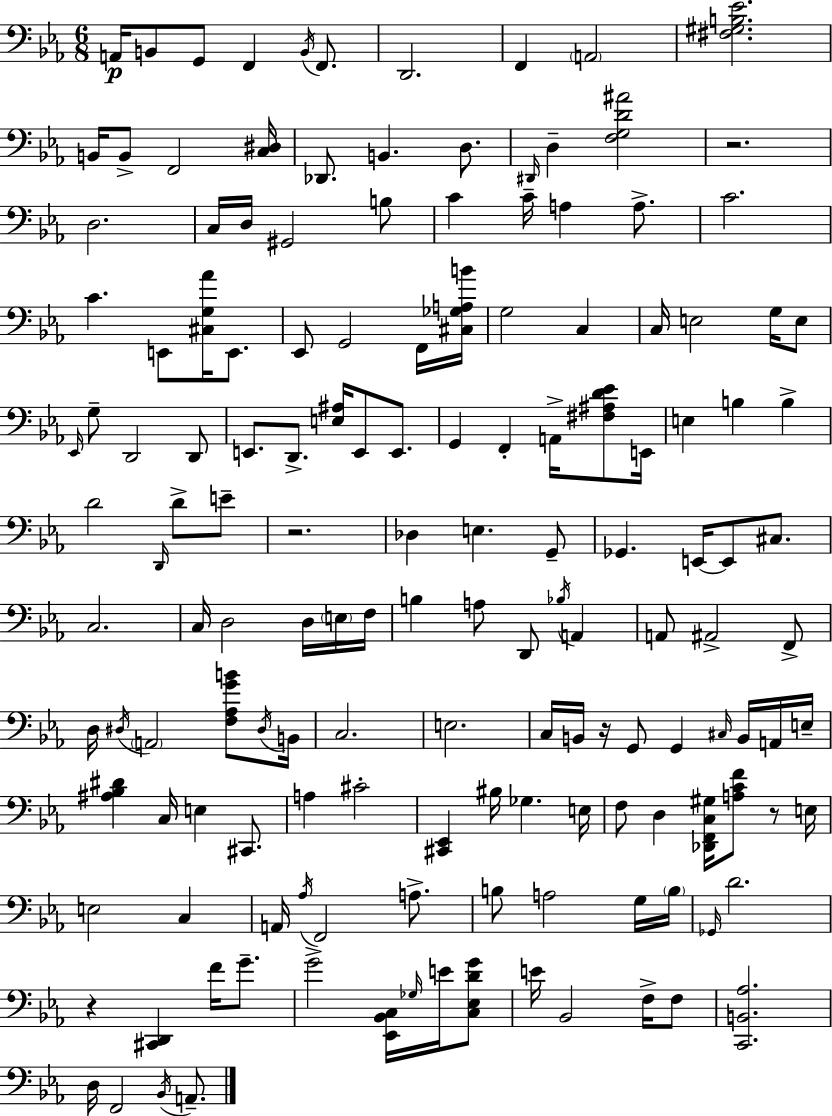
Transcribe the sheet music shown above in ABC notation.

X:1
T:
M:6/8
L:1/8
K:Eb clef=bass
!p!=A,,/2 =B,, G,, F,,2 {/=B,,/2} F,,3/2 | D,,6 | F,,2 =A,,4 | [^F,^G,=B,E]6 |
=B,,/2 !accent!=B,, F,,4 [C,^D,]/2 | _D,,3/2 =B,,3 =D,3/2 | {^D,,/2} !tenuto!=D,2 [F,G,=D^A]4 | z6 |
D,6 | C,/2 D,/2 ^G,,4 =B, | C2 !tenuto!C/2 =A,2 !accent!=A,3/2 | C6 |
C3 =E,, [^C,G,A]/2 =E,,3/2 | E,, G,,4 F,,/2 [^C,_G,=A,=B]/2 | G,4 C,2 | C,/2 =E,4 G,/2 =E, |
{E,,/2} !tenuto!G, D,,4 D,, | =E,,3/2 !accent!D,,3/2 [=E,^A,]/2 =E,, =E,,3/2 | G,,2 .F,,2 !accent!=A,,/2 [^F,^A,DE] =E,,/2 | =E,2 =B,2 !accent!=B,2 |
D4 {D,,/2} !accent!D !tenuto!=E | z6 | _D,2 =E,3 !tenuto!G,, | _G,,3 =E,,/2- =E,, ^C,3/2 |
C,6 | C,/2 D,4 D,/2 =E,/2 F,/2 | =B,2 =A, D,, {/_B,/2} =A,,2 | =A,, !accent!^A,,4 !accent!F,, |
D,/2 {/^D,/2} =A,,4 [F,_A,G=B] {/^D,/2} =B,,/2 | C,6 | =E,6 | C,/2 =B,,/2 z/2 G,, G,,2 {^C,/2} =B,,/2 =A,,/2 !tenuto!=E,/2 |
[^A,B,^D]2 C,/2 =E,2 ^C,,3/2 | =A,2 .^C4 | [^C,,E,,]2 ^B,/2 _G,3 =E,/2 | F, D,2 [_D,,F,,C,^G,]/2 [=A,CF] z =E,/2 |
=E,4 C,2 | =A,,/2 {/_A,/2} F,,4 !accent!=A,3/2 | =B, =A,4 G,/2 =B,/2 | {_G,,/2} D6 |
z2 [^C,,D,,]2 F/2 !tenuto!G3/2 | !accent!G4 [E,,B,,C,]/2 {_G,/2} =E/2 [C,_E,D=G] | =E/2 B,,4 !accent!F,/2 F, | [C,,=B,,A,]6 |
D,/2 F,,4 {/B,,/2} !tenuto!=A,,3/2 |]